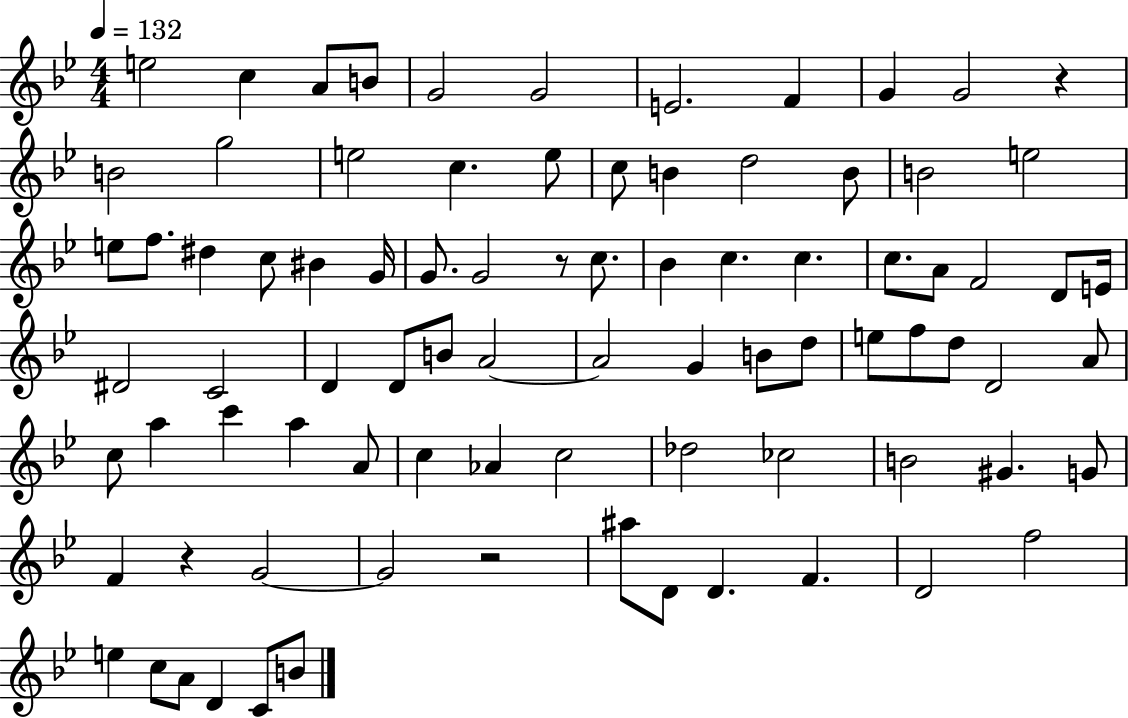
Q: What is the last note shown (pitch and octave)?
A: B4